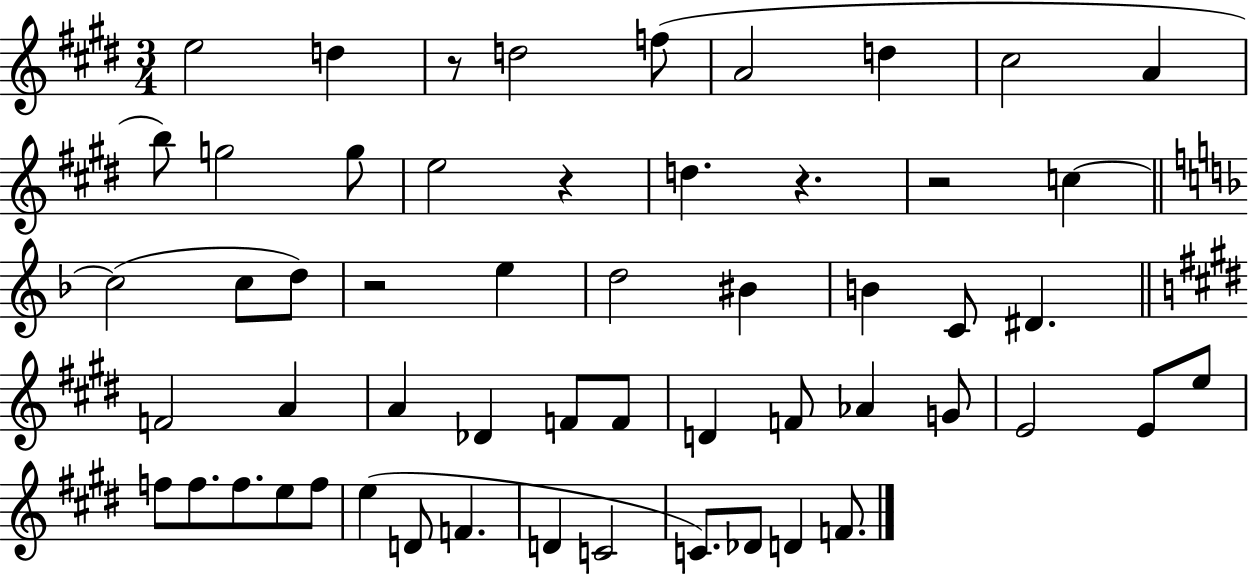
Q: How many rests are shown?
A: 5